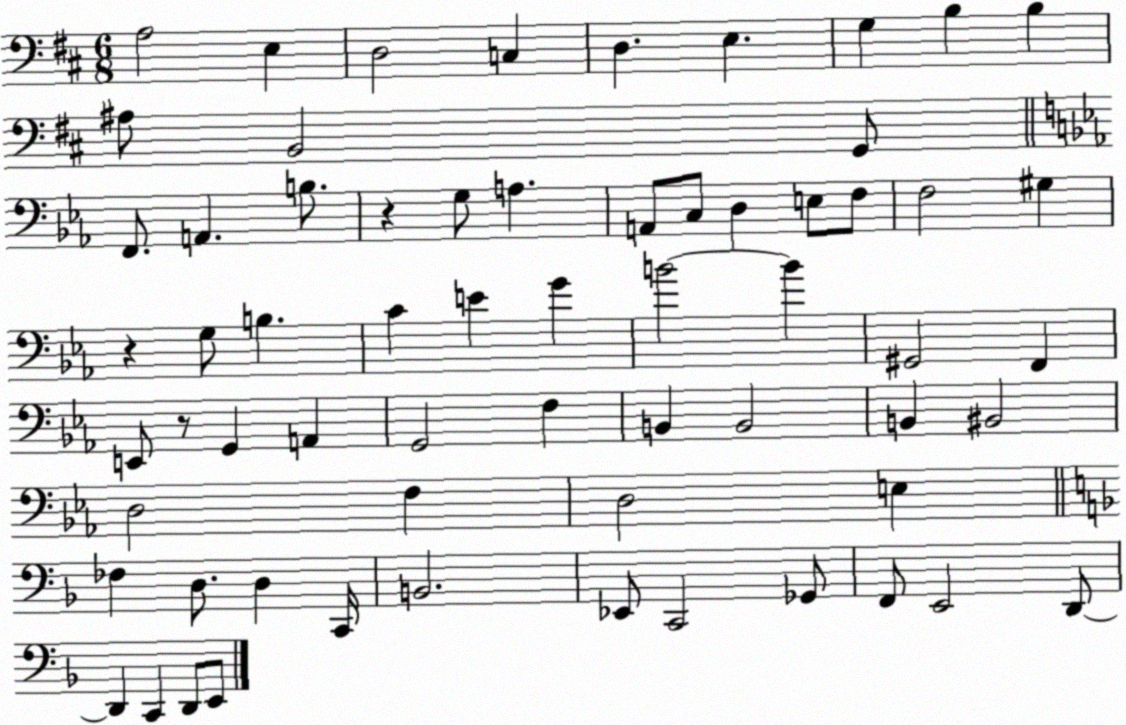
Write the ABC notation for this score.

X:1
T:
M:6/8
L:1/8
K:D clef=bass
A,4 E,2 | D,4 =C,2 | D,3 E,3 | G,2 B,2 B,2 |
^A, B,,4 G,, ||
K:Eb clef=bass
F,,3/2 =A,,3 =B,3/2 | z2 G, =A,3 | =A,, C, D,2 =E, F, | F,4 ^G,2 |
z2 G, =B,3 | C2 =E2 G2 | =B4- =B2 | ^G,,4 F,,2 |
=E,, z G,,2 =A,,2 | G,,4 F,2 | =B,,2 =B,,4 | =B,,2 ^B,,4 |
D,4 F,2 | D,4 =E,2 ||
K:Dm clef=bass
_F,2 D,3/2 D,2 C,,/2 | =B,,6 | _E,, C,,4 _G,, | F,, E,,4 D,,- |
D,,2 C,,2 D,, E,, |]